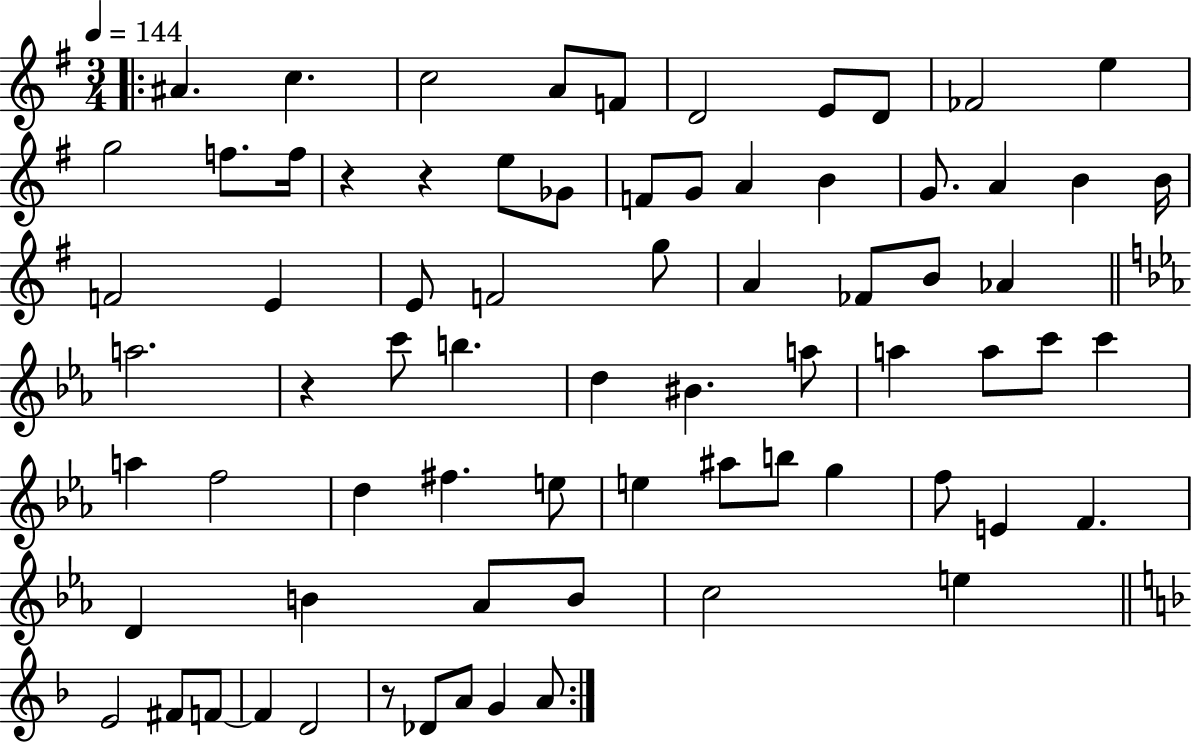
{
  \clef treble
  \numericTimeSignature
  \time 3/4
  \key g \major
  \tempo 4 = 144
  \repeat volta 2 { \bar ".|:" ais'4. c''4. | c''2 a'8 f'8 | d'2 e'8 d'8 | fes'2 e''4 | \break g''2 f''8. f''16 | r4 r4 e''8 ges'8 | f'8 g'8 a'4 b'4 | g'8. a'4 b'4 b'16 | \break f'2 e'4 | e'8 f'2 g''8 | a'4 fes'8 b'8 aes'4 | \bar "||" \break \key ees \major a''2. | r4 c'''8 b''4. | d''4 bis'4. a''8 | a''4 a''8 c'''8 c'''4 | \break a''4 f''2 | d''4 fis''4. e''8 | e''4 ais''8 b''8 g''4 | f''8 e'4 f'4. | \break d'4 b'4 aes'8 b'8 | c''2 e''4 | \bar "||" \break \key f \major e'2 fis'8 f'8~ | f'4 d'2 | r8 des'8 a'8 g'4 a'8 | }
}